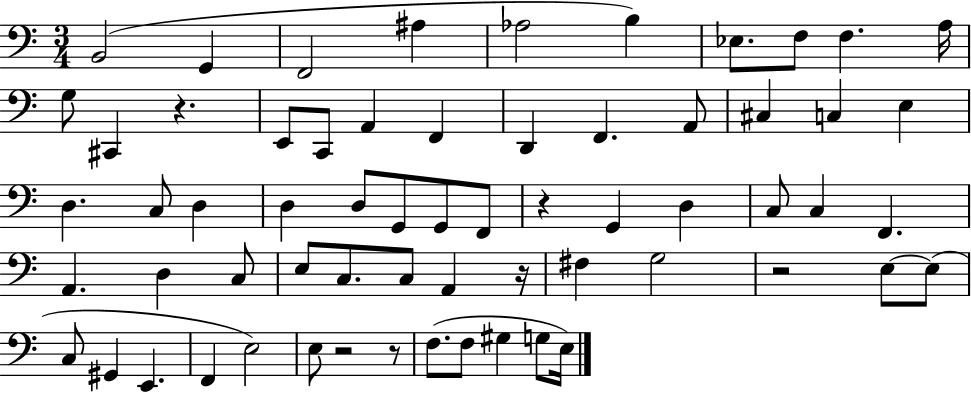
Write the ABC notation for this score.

X:1
T:
M:3/4
L:1/8
K:C clef=bass
(B,,4 G,,2 | F,,4 ^A,2 | _A,4 B,2) | _E,3/2 F, F,3 A,/2 |
G, ^C,,2 z3 | E,, C,, A,,2 F,,2 | D,,2 F,,3 A,, | ^C,2 =C,2 E,2 |
D,3 C, D,2 | D,2 D, G,, G,, F,, | z2 G,,2 D,2 | C, C,2 F,,3 |
A,,3 D,2 C, | E, C,3/2 C, A,,2 z/2 | ^F,2 G,4 | z4 E,- (E, |
C, ^G,,2 E,,3 | F,,2 E,4) | E, z4 z | (F,3/2 F, ^G,2 =G, E,/2) |]